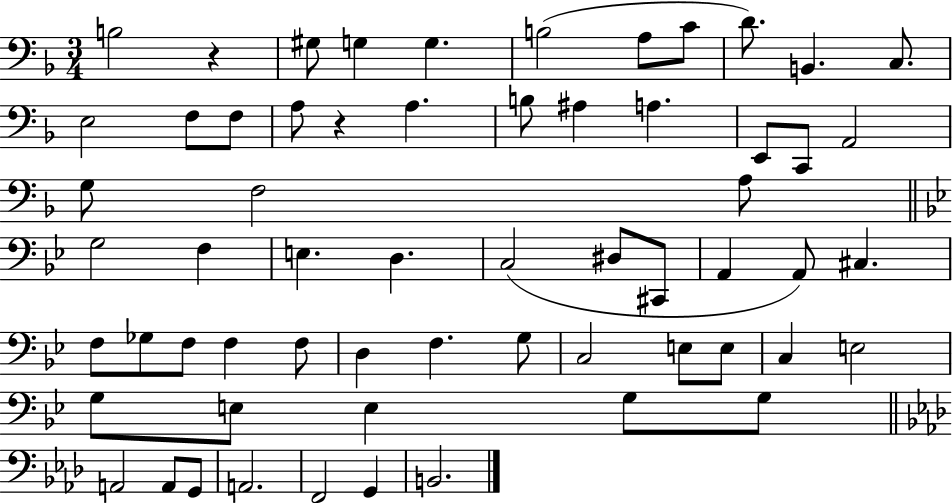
X:1
T:
M:3/4
L:1/8
K:F clef=bass
=B,4 z2 | ^G, =G,2 =G,3 | (=B,4 A, C | D3/2) =B,,3 C,3/2 |
E,4 F, F, | A, z2 A,3 | =B, ^A,2 =A,3 | E,, C,, A,,4 |
G, F,4 A, ||
K:Gm clef=bass
G,4 F,2 | =E,3 D,3 | (C,4 ^D, ^C,, | A,,2 A,,) ^C,3 |
F, _G, F, F,2 F, | D,2 F,3 G, | C,4 =E, =E, | C,2 =E,4 |
G, =E, =E,2 G, G, ||
K:Ab clef=bass
=A,,4 =A,, G,, | =A,,6 | F,,4 G,,2 | =B,,6 |]